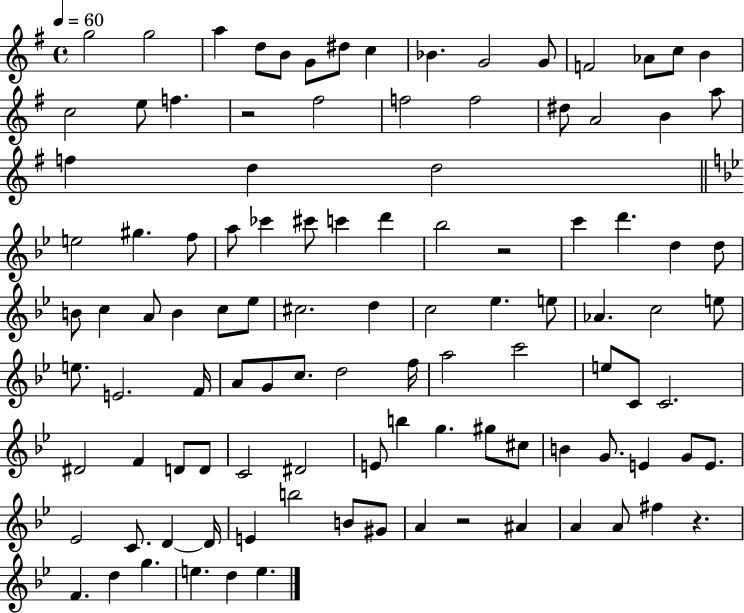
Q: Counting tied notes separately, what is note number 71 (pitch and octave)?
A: D4